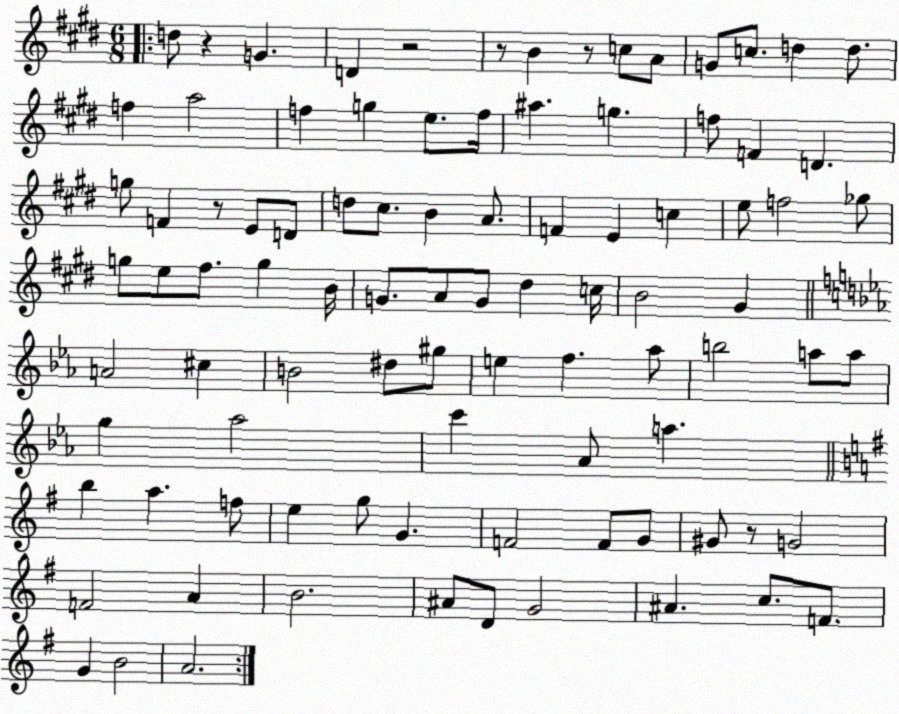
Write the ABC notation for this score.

X:1
T:
M:6/8
L:1/8
K:E
|: =d z2 =G3 | =D2 z4 | z B2 z =c A | =G =c3/2 =d2 =d3/2 |
=f2 a4 | =f2 =g2 e3/2 =f/2 | ^a3 =g3 | =f =F2 =D3 |
=g =F2 z E =D | =d c3/2 B2 A3/2 | =F2 E2 =c2 | e =f4 _g |
=g e f3/2 =g2 B/2 | =G3/2 A =G d2 =c/2 | B4 G2 ||
K:Eb
=A4 ^c2 | =B4 ^d ^g | =e2 f3 a | =b4 =a =a |
g2 a4 | c'2 A =a3 ||
K:G
b2 a3 =f | e2 g G3 | =F4 =F G | ^G z =G4 |
=F4 A2 | B6 | ^A D G4 | ^A3 c3/2 =F3/2 |
G2 B4 | A6 :|